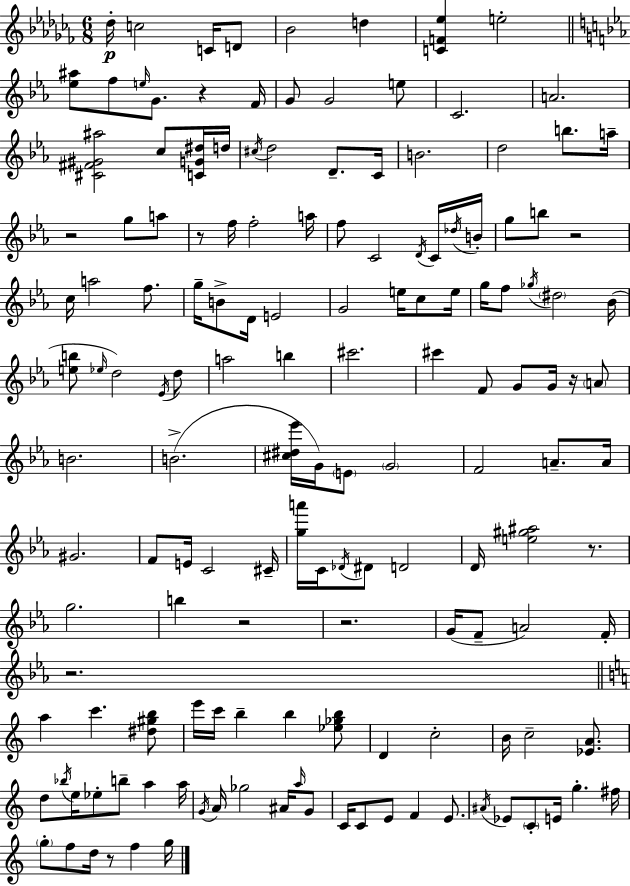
X:1
T:
M:6/8
L:1/8
K:Abm
!p!.d/2 =c4 =C/2 =D | B4 =d2 | [=C=Fe]2 .=e4 ||
K:Cm
[e^a] f {=e/2} G3/2 z2 F/2 | G G4 =e | C6 | =A6 |
[^C^F^G^a]4 =c [=C=G^d]/2 =d/2 | {/^c/2} d4 !tenuto!D3/2 =C/2 | =B6 | d4 =b3/2 !tenuto!=a/2 |
z4 g =a | z f/2 .f4 =a/2 | f C4 {/D/2} C/2 {/_d/2} .=B/2 | g =b z4 |
c/2 =a4 f3/2 | !tenuto!g/2 !accent!=B D/2 =E4 | G4 =e/2 c =e/2 | g/2 f {/_g/2} ^d4 (B/2 |
[=e=b] {_e/2} d4) {/_E/2} d | =a4 =b2 | ^c'6 | ^c'2 F G G/2 z/2 =A |
=B6 | (!accent!=B6 | [^c^de']/2 G/2) =E G4 | F4 !tenuto!=A3/2 =A/2 |
^G6 | F =E/2 C4 !tenuto!^C/2 | [g=a']/2 C/2 {/_D/2} ^D =D4 | D/2 [=e^g^a]4 z3/2 |
g6 | =b2 z4 | z6 | (G/2 !tenuto!F =A4) .F/2 |
z6 ||
K:Am
a2 c'3 [^d^gb] | e'/2 c'/2 !tenuto!b2 b2 [_e_gb] | D2 .c4 | B/2 !tenuto!c4 [_EA]3/2 |
d {/_b/2} e/2 ._e !tenuto!=b a2 a/2 | {/G/2} A/2 _g4 ^A/2 {=a/2} =G | C/2 C E F2 E3/2 | {/^A/2} _E .C =E/2 .g3 ^f/2 |
.g f d/2 z f2 g/2 |]